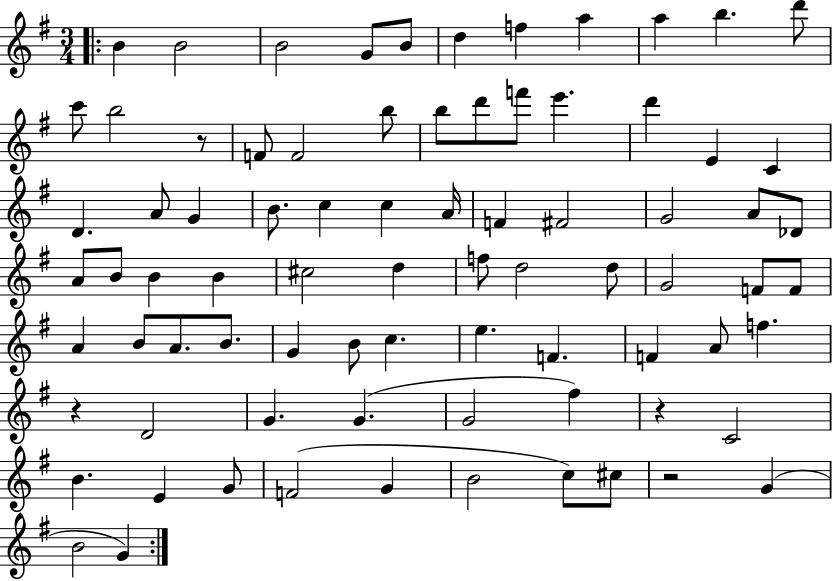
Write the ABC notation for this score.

X:1
T:
M:3/4
L:1/8
K:G
|: B2 B4 | B4 G B | d2 =f2 a2 | a2 b3 d' |
c' b4 z | =F =F4 b | b d' =f' e'3 | d'2 E2 C2 |
D3 A G2 | B3/2 c2 c2 A/2 | =F2 ^F4 | G4 A _D |
A B B2 B2 | ^c4 d2 | =f d4 d | G4 =F =F |
A2 B A3/2 B3/2 | G2 B c3 | e3 =F3 | =F2 A =f3 |
z2 D4 | G3 (G3 | G4 f2) | z2 C4 |
B3 E2 G | (=F4 G2 | B4 c) ^c | z4 (G2 |
B4 G2) :|